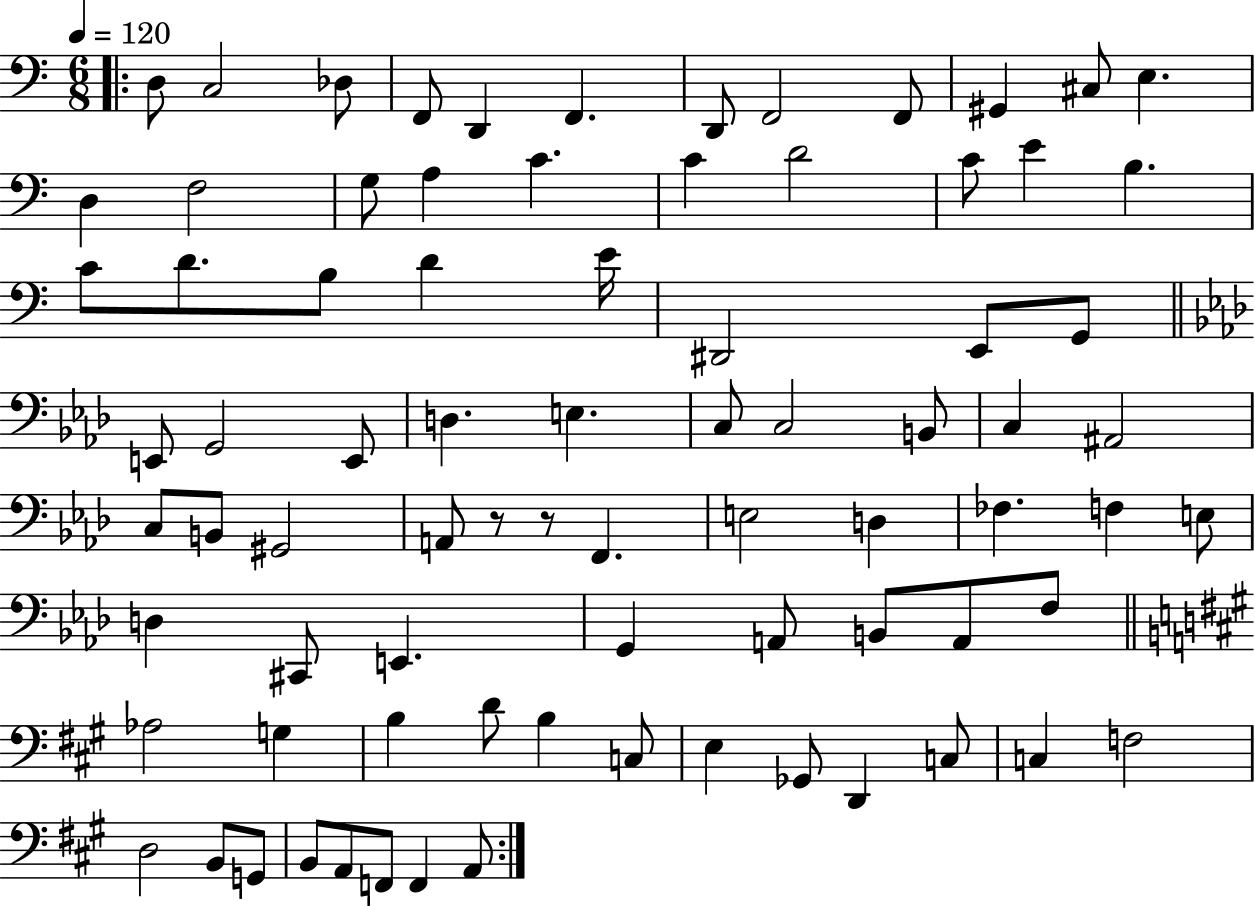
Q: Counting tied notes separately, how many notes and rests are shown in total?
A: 80